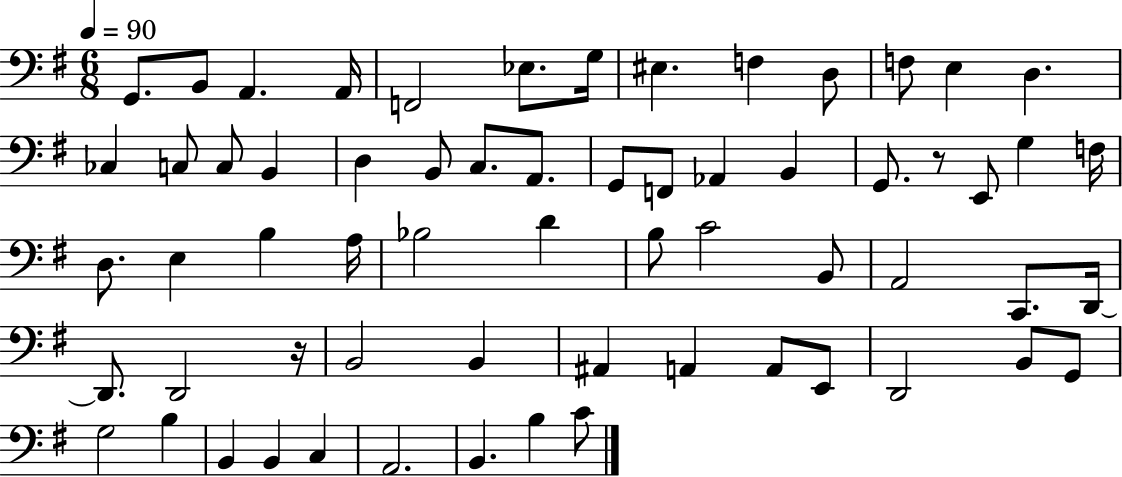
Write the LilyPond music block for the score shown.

{
  \clef bass
  \numericTimeSignature
  \time 6/8
  \key g \major
  \tempo 4 = 90
  g,8. b,8 a,4. a,16 | f,2 ees8. g16 | eis4. f4 d8 | f8 e4 d4. | \break ces4 c8 c8 b,4 | d4 b,8 c8. a,8. | g,8 f,8 aes,4 b,4 | g,8. r8 e,8 g4 f16 | \break d8. e4 b4 a16 | bes2 d'4 | b8 c'2 b,8 | a,2 c,8. d,16~ | \break d,8. d,2 r16 | b,2 b,4 | ais,4 a,4 a,8 e,8 | d,2 b,8 g,8 | \break g2 b4 | b,4 b,4 c4 | a,2. | b,4. b4 c'8 | \break \bar "|."
}